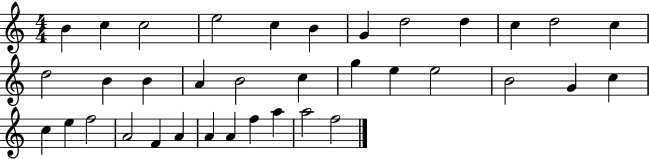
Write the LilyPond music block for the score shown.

{
  \clef treble
  \numericTimeSignature
  \time 4/4
  \key c \major
  b'4 c''4 c''2 | e''2 c''4 b'4 | g'4 d''2 d''4 | c''4 d''2 c''4 | \break d''2 b'4 b'4 | a'4 b'2 c''4 | g''4 e''4 e''2 | b'2 g'4 c''4 | \break c''4 e''4 f''2 | a'2 f'4 a'4 | a'4 a'4 f''4 a''4 | a''2 f''2 | \break \bar "|."
}